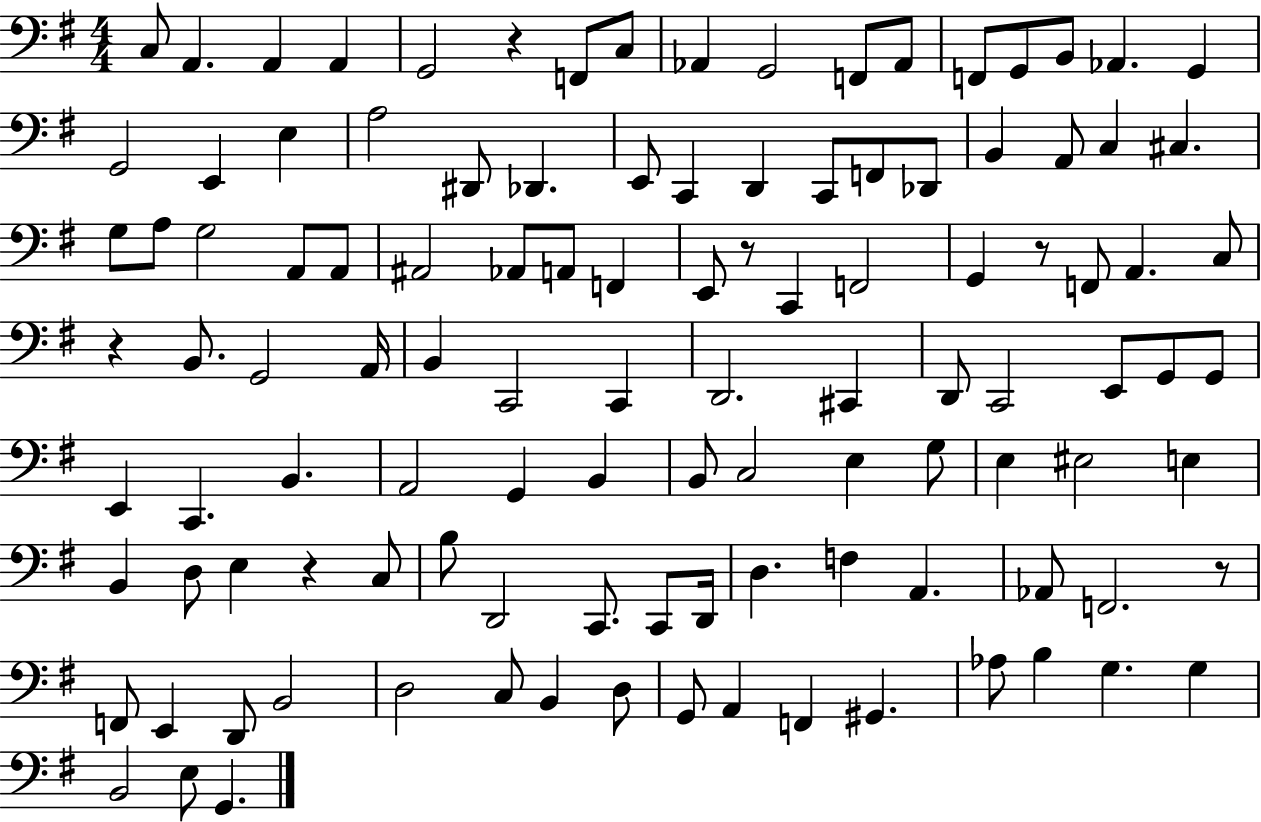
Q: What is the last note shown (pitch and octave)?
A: G2